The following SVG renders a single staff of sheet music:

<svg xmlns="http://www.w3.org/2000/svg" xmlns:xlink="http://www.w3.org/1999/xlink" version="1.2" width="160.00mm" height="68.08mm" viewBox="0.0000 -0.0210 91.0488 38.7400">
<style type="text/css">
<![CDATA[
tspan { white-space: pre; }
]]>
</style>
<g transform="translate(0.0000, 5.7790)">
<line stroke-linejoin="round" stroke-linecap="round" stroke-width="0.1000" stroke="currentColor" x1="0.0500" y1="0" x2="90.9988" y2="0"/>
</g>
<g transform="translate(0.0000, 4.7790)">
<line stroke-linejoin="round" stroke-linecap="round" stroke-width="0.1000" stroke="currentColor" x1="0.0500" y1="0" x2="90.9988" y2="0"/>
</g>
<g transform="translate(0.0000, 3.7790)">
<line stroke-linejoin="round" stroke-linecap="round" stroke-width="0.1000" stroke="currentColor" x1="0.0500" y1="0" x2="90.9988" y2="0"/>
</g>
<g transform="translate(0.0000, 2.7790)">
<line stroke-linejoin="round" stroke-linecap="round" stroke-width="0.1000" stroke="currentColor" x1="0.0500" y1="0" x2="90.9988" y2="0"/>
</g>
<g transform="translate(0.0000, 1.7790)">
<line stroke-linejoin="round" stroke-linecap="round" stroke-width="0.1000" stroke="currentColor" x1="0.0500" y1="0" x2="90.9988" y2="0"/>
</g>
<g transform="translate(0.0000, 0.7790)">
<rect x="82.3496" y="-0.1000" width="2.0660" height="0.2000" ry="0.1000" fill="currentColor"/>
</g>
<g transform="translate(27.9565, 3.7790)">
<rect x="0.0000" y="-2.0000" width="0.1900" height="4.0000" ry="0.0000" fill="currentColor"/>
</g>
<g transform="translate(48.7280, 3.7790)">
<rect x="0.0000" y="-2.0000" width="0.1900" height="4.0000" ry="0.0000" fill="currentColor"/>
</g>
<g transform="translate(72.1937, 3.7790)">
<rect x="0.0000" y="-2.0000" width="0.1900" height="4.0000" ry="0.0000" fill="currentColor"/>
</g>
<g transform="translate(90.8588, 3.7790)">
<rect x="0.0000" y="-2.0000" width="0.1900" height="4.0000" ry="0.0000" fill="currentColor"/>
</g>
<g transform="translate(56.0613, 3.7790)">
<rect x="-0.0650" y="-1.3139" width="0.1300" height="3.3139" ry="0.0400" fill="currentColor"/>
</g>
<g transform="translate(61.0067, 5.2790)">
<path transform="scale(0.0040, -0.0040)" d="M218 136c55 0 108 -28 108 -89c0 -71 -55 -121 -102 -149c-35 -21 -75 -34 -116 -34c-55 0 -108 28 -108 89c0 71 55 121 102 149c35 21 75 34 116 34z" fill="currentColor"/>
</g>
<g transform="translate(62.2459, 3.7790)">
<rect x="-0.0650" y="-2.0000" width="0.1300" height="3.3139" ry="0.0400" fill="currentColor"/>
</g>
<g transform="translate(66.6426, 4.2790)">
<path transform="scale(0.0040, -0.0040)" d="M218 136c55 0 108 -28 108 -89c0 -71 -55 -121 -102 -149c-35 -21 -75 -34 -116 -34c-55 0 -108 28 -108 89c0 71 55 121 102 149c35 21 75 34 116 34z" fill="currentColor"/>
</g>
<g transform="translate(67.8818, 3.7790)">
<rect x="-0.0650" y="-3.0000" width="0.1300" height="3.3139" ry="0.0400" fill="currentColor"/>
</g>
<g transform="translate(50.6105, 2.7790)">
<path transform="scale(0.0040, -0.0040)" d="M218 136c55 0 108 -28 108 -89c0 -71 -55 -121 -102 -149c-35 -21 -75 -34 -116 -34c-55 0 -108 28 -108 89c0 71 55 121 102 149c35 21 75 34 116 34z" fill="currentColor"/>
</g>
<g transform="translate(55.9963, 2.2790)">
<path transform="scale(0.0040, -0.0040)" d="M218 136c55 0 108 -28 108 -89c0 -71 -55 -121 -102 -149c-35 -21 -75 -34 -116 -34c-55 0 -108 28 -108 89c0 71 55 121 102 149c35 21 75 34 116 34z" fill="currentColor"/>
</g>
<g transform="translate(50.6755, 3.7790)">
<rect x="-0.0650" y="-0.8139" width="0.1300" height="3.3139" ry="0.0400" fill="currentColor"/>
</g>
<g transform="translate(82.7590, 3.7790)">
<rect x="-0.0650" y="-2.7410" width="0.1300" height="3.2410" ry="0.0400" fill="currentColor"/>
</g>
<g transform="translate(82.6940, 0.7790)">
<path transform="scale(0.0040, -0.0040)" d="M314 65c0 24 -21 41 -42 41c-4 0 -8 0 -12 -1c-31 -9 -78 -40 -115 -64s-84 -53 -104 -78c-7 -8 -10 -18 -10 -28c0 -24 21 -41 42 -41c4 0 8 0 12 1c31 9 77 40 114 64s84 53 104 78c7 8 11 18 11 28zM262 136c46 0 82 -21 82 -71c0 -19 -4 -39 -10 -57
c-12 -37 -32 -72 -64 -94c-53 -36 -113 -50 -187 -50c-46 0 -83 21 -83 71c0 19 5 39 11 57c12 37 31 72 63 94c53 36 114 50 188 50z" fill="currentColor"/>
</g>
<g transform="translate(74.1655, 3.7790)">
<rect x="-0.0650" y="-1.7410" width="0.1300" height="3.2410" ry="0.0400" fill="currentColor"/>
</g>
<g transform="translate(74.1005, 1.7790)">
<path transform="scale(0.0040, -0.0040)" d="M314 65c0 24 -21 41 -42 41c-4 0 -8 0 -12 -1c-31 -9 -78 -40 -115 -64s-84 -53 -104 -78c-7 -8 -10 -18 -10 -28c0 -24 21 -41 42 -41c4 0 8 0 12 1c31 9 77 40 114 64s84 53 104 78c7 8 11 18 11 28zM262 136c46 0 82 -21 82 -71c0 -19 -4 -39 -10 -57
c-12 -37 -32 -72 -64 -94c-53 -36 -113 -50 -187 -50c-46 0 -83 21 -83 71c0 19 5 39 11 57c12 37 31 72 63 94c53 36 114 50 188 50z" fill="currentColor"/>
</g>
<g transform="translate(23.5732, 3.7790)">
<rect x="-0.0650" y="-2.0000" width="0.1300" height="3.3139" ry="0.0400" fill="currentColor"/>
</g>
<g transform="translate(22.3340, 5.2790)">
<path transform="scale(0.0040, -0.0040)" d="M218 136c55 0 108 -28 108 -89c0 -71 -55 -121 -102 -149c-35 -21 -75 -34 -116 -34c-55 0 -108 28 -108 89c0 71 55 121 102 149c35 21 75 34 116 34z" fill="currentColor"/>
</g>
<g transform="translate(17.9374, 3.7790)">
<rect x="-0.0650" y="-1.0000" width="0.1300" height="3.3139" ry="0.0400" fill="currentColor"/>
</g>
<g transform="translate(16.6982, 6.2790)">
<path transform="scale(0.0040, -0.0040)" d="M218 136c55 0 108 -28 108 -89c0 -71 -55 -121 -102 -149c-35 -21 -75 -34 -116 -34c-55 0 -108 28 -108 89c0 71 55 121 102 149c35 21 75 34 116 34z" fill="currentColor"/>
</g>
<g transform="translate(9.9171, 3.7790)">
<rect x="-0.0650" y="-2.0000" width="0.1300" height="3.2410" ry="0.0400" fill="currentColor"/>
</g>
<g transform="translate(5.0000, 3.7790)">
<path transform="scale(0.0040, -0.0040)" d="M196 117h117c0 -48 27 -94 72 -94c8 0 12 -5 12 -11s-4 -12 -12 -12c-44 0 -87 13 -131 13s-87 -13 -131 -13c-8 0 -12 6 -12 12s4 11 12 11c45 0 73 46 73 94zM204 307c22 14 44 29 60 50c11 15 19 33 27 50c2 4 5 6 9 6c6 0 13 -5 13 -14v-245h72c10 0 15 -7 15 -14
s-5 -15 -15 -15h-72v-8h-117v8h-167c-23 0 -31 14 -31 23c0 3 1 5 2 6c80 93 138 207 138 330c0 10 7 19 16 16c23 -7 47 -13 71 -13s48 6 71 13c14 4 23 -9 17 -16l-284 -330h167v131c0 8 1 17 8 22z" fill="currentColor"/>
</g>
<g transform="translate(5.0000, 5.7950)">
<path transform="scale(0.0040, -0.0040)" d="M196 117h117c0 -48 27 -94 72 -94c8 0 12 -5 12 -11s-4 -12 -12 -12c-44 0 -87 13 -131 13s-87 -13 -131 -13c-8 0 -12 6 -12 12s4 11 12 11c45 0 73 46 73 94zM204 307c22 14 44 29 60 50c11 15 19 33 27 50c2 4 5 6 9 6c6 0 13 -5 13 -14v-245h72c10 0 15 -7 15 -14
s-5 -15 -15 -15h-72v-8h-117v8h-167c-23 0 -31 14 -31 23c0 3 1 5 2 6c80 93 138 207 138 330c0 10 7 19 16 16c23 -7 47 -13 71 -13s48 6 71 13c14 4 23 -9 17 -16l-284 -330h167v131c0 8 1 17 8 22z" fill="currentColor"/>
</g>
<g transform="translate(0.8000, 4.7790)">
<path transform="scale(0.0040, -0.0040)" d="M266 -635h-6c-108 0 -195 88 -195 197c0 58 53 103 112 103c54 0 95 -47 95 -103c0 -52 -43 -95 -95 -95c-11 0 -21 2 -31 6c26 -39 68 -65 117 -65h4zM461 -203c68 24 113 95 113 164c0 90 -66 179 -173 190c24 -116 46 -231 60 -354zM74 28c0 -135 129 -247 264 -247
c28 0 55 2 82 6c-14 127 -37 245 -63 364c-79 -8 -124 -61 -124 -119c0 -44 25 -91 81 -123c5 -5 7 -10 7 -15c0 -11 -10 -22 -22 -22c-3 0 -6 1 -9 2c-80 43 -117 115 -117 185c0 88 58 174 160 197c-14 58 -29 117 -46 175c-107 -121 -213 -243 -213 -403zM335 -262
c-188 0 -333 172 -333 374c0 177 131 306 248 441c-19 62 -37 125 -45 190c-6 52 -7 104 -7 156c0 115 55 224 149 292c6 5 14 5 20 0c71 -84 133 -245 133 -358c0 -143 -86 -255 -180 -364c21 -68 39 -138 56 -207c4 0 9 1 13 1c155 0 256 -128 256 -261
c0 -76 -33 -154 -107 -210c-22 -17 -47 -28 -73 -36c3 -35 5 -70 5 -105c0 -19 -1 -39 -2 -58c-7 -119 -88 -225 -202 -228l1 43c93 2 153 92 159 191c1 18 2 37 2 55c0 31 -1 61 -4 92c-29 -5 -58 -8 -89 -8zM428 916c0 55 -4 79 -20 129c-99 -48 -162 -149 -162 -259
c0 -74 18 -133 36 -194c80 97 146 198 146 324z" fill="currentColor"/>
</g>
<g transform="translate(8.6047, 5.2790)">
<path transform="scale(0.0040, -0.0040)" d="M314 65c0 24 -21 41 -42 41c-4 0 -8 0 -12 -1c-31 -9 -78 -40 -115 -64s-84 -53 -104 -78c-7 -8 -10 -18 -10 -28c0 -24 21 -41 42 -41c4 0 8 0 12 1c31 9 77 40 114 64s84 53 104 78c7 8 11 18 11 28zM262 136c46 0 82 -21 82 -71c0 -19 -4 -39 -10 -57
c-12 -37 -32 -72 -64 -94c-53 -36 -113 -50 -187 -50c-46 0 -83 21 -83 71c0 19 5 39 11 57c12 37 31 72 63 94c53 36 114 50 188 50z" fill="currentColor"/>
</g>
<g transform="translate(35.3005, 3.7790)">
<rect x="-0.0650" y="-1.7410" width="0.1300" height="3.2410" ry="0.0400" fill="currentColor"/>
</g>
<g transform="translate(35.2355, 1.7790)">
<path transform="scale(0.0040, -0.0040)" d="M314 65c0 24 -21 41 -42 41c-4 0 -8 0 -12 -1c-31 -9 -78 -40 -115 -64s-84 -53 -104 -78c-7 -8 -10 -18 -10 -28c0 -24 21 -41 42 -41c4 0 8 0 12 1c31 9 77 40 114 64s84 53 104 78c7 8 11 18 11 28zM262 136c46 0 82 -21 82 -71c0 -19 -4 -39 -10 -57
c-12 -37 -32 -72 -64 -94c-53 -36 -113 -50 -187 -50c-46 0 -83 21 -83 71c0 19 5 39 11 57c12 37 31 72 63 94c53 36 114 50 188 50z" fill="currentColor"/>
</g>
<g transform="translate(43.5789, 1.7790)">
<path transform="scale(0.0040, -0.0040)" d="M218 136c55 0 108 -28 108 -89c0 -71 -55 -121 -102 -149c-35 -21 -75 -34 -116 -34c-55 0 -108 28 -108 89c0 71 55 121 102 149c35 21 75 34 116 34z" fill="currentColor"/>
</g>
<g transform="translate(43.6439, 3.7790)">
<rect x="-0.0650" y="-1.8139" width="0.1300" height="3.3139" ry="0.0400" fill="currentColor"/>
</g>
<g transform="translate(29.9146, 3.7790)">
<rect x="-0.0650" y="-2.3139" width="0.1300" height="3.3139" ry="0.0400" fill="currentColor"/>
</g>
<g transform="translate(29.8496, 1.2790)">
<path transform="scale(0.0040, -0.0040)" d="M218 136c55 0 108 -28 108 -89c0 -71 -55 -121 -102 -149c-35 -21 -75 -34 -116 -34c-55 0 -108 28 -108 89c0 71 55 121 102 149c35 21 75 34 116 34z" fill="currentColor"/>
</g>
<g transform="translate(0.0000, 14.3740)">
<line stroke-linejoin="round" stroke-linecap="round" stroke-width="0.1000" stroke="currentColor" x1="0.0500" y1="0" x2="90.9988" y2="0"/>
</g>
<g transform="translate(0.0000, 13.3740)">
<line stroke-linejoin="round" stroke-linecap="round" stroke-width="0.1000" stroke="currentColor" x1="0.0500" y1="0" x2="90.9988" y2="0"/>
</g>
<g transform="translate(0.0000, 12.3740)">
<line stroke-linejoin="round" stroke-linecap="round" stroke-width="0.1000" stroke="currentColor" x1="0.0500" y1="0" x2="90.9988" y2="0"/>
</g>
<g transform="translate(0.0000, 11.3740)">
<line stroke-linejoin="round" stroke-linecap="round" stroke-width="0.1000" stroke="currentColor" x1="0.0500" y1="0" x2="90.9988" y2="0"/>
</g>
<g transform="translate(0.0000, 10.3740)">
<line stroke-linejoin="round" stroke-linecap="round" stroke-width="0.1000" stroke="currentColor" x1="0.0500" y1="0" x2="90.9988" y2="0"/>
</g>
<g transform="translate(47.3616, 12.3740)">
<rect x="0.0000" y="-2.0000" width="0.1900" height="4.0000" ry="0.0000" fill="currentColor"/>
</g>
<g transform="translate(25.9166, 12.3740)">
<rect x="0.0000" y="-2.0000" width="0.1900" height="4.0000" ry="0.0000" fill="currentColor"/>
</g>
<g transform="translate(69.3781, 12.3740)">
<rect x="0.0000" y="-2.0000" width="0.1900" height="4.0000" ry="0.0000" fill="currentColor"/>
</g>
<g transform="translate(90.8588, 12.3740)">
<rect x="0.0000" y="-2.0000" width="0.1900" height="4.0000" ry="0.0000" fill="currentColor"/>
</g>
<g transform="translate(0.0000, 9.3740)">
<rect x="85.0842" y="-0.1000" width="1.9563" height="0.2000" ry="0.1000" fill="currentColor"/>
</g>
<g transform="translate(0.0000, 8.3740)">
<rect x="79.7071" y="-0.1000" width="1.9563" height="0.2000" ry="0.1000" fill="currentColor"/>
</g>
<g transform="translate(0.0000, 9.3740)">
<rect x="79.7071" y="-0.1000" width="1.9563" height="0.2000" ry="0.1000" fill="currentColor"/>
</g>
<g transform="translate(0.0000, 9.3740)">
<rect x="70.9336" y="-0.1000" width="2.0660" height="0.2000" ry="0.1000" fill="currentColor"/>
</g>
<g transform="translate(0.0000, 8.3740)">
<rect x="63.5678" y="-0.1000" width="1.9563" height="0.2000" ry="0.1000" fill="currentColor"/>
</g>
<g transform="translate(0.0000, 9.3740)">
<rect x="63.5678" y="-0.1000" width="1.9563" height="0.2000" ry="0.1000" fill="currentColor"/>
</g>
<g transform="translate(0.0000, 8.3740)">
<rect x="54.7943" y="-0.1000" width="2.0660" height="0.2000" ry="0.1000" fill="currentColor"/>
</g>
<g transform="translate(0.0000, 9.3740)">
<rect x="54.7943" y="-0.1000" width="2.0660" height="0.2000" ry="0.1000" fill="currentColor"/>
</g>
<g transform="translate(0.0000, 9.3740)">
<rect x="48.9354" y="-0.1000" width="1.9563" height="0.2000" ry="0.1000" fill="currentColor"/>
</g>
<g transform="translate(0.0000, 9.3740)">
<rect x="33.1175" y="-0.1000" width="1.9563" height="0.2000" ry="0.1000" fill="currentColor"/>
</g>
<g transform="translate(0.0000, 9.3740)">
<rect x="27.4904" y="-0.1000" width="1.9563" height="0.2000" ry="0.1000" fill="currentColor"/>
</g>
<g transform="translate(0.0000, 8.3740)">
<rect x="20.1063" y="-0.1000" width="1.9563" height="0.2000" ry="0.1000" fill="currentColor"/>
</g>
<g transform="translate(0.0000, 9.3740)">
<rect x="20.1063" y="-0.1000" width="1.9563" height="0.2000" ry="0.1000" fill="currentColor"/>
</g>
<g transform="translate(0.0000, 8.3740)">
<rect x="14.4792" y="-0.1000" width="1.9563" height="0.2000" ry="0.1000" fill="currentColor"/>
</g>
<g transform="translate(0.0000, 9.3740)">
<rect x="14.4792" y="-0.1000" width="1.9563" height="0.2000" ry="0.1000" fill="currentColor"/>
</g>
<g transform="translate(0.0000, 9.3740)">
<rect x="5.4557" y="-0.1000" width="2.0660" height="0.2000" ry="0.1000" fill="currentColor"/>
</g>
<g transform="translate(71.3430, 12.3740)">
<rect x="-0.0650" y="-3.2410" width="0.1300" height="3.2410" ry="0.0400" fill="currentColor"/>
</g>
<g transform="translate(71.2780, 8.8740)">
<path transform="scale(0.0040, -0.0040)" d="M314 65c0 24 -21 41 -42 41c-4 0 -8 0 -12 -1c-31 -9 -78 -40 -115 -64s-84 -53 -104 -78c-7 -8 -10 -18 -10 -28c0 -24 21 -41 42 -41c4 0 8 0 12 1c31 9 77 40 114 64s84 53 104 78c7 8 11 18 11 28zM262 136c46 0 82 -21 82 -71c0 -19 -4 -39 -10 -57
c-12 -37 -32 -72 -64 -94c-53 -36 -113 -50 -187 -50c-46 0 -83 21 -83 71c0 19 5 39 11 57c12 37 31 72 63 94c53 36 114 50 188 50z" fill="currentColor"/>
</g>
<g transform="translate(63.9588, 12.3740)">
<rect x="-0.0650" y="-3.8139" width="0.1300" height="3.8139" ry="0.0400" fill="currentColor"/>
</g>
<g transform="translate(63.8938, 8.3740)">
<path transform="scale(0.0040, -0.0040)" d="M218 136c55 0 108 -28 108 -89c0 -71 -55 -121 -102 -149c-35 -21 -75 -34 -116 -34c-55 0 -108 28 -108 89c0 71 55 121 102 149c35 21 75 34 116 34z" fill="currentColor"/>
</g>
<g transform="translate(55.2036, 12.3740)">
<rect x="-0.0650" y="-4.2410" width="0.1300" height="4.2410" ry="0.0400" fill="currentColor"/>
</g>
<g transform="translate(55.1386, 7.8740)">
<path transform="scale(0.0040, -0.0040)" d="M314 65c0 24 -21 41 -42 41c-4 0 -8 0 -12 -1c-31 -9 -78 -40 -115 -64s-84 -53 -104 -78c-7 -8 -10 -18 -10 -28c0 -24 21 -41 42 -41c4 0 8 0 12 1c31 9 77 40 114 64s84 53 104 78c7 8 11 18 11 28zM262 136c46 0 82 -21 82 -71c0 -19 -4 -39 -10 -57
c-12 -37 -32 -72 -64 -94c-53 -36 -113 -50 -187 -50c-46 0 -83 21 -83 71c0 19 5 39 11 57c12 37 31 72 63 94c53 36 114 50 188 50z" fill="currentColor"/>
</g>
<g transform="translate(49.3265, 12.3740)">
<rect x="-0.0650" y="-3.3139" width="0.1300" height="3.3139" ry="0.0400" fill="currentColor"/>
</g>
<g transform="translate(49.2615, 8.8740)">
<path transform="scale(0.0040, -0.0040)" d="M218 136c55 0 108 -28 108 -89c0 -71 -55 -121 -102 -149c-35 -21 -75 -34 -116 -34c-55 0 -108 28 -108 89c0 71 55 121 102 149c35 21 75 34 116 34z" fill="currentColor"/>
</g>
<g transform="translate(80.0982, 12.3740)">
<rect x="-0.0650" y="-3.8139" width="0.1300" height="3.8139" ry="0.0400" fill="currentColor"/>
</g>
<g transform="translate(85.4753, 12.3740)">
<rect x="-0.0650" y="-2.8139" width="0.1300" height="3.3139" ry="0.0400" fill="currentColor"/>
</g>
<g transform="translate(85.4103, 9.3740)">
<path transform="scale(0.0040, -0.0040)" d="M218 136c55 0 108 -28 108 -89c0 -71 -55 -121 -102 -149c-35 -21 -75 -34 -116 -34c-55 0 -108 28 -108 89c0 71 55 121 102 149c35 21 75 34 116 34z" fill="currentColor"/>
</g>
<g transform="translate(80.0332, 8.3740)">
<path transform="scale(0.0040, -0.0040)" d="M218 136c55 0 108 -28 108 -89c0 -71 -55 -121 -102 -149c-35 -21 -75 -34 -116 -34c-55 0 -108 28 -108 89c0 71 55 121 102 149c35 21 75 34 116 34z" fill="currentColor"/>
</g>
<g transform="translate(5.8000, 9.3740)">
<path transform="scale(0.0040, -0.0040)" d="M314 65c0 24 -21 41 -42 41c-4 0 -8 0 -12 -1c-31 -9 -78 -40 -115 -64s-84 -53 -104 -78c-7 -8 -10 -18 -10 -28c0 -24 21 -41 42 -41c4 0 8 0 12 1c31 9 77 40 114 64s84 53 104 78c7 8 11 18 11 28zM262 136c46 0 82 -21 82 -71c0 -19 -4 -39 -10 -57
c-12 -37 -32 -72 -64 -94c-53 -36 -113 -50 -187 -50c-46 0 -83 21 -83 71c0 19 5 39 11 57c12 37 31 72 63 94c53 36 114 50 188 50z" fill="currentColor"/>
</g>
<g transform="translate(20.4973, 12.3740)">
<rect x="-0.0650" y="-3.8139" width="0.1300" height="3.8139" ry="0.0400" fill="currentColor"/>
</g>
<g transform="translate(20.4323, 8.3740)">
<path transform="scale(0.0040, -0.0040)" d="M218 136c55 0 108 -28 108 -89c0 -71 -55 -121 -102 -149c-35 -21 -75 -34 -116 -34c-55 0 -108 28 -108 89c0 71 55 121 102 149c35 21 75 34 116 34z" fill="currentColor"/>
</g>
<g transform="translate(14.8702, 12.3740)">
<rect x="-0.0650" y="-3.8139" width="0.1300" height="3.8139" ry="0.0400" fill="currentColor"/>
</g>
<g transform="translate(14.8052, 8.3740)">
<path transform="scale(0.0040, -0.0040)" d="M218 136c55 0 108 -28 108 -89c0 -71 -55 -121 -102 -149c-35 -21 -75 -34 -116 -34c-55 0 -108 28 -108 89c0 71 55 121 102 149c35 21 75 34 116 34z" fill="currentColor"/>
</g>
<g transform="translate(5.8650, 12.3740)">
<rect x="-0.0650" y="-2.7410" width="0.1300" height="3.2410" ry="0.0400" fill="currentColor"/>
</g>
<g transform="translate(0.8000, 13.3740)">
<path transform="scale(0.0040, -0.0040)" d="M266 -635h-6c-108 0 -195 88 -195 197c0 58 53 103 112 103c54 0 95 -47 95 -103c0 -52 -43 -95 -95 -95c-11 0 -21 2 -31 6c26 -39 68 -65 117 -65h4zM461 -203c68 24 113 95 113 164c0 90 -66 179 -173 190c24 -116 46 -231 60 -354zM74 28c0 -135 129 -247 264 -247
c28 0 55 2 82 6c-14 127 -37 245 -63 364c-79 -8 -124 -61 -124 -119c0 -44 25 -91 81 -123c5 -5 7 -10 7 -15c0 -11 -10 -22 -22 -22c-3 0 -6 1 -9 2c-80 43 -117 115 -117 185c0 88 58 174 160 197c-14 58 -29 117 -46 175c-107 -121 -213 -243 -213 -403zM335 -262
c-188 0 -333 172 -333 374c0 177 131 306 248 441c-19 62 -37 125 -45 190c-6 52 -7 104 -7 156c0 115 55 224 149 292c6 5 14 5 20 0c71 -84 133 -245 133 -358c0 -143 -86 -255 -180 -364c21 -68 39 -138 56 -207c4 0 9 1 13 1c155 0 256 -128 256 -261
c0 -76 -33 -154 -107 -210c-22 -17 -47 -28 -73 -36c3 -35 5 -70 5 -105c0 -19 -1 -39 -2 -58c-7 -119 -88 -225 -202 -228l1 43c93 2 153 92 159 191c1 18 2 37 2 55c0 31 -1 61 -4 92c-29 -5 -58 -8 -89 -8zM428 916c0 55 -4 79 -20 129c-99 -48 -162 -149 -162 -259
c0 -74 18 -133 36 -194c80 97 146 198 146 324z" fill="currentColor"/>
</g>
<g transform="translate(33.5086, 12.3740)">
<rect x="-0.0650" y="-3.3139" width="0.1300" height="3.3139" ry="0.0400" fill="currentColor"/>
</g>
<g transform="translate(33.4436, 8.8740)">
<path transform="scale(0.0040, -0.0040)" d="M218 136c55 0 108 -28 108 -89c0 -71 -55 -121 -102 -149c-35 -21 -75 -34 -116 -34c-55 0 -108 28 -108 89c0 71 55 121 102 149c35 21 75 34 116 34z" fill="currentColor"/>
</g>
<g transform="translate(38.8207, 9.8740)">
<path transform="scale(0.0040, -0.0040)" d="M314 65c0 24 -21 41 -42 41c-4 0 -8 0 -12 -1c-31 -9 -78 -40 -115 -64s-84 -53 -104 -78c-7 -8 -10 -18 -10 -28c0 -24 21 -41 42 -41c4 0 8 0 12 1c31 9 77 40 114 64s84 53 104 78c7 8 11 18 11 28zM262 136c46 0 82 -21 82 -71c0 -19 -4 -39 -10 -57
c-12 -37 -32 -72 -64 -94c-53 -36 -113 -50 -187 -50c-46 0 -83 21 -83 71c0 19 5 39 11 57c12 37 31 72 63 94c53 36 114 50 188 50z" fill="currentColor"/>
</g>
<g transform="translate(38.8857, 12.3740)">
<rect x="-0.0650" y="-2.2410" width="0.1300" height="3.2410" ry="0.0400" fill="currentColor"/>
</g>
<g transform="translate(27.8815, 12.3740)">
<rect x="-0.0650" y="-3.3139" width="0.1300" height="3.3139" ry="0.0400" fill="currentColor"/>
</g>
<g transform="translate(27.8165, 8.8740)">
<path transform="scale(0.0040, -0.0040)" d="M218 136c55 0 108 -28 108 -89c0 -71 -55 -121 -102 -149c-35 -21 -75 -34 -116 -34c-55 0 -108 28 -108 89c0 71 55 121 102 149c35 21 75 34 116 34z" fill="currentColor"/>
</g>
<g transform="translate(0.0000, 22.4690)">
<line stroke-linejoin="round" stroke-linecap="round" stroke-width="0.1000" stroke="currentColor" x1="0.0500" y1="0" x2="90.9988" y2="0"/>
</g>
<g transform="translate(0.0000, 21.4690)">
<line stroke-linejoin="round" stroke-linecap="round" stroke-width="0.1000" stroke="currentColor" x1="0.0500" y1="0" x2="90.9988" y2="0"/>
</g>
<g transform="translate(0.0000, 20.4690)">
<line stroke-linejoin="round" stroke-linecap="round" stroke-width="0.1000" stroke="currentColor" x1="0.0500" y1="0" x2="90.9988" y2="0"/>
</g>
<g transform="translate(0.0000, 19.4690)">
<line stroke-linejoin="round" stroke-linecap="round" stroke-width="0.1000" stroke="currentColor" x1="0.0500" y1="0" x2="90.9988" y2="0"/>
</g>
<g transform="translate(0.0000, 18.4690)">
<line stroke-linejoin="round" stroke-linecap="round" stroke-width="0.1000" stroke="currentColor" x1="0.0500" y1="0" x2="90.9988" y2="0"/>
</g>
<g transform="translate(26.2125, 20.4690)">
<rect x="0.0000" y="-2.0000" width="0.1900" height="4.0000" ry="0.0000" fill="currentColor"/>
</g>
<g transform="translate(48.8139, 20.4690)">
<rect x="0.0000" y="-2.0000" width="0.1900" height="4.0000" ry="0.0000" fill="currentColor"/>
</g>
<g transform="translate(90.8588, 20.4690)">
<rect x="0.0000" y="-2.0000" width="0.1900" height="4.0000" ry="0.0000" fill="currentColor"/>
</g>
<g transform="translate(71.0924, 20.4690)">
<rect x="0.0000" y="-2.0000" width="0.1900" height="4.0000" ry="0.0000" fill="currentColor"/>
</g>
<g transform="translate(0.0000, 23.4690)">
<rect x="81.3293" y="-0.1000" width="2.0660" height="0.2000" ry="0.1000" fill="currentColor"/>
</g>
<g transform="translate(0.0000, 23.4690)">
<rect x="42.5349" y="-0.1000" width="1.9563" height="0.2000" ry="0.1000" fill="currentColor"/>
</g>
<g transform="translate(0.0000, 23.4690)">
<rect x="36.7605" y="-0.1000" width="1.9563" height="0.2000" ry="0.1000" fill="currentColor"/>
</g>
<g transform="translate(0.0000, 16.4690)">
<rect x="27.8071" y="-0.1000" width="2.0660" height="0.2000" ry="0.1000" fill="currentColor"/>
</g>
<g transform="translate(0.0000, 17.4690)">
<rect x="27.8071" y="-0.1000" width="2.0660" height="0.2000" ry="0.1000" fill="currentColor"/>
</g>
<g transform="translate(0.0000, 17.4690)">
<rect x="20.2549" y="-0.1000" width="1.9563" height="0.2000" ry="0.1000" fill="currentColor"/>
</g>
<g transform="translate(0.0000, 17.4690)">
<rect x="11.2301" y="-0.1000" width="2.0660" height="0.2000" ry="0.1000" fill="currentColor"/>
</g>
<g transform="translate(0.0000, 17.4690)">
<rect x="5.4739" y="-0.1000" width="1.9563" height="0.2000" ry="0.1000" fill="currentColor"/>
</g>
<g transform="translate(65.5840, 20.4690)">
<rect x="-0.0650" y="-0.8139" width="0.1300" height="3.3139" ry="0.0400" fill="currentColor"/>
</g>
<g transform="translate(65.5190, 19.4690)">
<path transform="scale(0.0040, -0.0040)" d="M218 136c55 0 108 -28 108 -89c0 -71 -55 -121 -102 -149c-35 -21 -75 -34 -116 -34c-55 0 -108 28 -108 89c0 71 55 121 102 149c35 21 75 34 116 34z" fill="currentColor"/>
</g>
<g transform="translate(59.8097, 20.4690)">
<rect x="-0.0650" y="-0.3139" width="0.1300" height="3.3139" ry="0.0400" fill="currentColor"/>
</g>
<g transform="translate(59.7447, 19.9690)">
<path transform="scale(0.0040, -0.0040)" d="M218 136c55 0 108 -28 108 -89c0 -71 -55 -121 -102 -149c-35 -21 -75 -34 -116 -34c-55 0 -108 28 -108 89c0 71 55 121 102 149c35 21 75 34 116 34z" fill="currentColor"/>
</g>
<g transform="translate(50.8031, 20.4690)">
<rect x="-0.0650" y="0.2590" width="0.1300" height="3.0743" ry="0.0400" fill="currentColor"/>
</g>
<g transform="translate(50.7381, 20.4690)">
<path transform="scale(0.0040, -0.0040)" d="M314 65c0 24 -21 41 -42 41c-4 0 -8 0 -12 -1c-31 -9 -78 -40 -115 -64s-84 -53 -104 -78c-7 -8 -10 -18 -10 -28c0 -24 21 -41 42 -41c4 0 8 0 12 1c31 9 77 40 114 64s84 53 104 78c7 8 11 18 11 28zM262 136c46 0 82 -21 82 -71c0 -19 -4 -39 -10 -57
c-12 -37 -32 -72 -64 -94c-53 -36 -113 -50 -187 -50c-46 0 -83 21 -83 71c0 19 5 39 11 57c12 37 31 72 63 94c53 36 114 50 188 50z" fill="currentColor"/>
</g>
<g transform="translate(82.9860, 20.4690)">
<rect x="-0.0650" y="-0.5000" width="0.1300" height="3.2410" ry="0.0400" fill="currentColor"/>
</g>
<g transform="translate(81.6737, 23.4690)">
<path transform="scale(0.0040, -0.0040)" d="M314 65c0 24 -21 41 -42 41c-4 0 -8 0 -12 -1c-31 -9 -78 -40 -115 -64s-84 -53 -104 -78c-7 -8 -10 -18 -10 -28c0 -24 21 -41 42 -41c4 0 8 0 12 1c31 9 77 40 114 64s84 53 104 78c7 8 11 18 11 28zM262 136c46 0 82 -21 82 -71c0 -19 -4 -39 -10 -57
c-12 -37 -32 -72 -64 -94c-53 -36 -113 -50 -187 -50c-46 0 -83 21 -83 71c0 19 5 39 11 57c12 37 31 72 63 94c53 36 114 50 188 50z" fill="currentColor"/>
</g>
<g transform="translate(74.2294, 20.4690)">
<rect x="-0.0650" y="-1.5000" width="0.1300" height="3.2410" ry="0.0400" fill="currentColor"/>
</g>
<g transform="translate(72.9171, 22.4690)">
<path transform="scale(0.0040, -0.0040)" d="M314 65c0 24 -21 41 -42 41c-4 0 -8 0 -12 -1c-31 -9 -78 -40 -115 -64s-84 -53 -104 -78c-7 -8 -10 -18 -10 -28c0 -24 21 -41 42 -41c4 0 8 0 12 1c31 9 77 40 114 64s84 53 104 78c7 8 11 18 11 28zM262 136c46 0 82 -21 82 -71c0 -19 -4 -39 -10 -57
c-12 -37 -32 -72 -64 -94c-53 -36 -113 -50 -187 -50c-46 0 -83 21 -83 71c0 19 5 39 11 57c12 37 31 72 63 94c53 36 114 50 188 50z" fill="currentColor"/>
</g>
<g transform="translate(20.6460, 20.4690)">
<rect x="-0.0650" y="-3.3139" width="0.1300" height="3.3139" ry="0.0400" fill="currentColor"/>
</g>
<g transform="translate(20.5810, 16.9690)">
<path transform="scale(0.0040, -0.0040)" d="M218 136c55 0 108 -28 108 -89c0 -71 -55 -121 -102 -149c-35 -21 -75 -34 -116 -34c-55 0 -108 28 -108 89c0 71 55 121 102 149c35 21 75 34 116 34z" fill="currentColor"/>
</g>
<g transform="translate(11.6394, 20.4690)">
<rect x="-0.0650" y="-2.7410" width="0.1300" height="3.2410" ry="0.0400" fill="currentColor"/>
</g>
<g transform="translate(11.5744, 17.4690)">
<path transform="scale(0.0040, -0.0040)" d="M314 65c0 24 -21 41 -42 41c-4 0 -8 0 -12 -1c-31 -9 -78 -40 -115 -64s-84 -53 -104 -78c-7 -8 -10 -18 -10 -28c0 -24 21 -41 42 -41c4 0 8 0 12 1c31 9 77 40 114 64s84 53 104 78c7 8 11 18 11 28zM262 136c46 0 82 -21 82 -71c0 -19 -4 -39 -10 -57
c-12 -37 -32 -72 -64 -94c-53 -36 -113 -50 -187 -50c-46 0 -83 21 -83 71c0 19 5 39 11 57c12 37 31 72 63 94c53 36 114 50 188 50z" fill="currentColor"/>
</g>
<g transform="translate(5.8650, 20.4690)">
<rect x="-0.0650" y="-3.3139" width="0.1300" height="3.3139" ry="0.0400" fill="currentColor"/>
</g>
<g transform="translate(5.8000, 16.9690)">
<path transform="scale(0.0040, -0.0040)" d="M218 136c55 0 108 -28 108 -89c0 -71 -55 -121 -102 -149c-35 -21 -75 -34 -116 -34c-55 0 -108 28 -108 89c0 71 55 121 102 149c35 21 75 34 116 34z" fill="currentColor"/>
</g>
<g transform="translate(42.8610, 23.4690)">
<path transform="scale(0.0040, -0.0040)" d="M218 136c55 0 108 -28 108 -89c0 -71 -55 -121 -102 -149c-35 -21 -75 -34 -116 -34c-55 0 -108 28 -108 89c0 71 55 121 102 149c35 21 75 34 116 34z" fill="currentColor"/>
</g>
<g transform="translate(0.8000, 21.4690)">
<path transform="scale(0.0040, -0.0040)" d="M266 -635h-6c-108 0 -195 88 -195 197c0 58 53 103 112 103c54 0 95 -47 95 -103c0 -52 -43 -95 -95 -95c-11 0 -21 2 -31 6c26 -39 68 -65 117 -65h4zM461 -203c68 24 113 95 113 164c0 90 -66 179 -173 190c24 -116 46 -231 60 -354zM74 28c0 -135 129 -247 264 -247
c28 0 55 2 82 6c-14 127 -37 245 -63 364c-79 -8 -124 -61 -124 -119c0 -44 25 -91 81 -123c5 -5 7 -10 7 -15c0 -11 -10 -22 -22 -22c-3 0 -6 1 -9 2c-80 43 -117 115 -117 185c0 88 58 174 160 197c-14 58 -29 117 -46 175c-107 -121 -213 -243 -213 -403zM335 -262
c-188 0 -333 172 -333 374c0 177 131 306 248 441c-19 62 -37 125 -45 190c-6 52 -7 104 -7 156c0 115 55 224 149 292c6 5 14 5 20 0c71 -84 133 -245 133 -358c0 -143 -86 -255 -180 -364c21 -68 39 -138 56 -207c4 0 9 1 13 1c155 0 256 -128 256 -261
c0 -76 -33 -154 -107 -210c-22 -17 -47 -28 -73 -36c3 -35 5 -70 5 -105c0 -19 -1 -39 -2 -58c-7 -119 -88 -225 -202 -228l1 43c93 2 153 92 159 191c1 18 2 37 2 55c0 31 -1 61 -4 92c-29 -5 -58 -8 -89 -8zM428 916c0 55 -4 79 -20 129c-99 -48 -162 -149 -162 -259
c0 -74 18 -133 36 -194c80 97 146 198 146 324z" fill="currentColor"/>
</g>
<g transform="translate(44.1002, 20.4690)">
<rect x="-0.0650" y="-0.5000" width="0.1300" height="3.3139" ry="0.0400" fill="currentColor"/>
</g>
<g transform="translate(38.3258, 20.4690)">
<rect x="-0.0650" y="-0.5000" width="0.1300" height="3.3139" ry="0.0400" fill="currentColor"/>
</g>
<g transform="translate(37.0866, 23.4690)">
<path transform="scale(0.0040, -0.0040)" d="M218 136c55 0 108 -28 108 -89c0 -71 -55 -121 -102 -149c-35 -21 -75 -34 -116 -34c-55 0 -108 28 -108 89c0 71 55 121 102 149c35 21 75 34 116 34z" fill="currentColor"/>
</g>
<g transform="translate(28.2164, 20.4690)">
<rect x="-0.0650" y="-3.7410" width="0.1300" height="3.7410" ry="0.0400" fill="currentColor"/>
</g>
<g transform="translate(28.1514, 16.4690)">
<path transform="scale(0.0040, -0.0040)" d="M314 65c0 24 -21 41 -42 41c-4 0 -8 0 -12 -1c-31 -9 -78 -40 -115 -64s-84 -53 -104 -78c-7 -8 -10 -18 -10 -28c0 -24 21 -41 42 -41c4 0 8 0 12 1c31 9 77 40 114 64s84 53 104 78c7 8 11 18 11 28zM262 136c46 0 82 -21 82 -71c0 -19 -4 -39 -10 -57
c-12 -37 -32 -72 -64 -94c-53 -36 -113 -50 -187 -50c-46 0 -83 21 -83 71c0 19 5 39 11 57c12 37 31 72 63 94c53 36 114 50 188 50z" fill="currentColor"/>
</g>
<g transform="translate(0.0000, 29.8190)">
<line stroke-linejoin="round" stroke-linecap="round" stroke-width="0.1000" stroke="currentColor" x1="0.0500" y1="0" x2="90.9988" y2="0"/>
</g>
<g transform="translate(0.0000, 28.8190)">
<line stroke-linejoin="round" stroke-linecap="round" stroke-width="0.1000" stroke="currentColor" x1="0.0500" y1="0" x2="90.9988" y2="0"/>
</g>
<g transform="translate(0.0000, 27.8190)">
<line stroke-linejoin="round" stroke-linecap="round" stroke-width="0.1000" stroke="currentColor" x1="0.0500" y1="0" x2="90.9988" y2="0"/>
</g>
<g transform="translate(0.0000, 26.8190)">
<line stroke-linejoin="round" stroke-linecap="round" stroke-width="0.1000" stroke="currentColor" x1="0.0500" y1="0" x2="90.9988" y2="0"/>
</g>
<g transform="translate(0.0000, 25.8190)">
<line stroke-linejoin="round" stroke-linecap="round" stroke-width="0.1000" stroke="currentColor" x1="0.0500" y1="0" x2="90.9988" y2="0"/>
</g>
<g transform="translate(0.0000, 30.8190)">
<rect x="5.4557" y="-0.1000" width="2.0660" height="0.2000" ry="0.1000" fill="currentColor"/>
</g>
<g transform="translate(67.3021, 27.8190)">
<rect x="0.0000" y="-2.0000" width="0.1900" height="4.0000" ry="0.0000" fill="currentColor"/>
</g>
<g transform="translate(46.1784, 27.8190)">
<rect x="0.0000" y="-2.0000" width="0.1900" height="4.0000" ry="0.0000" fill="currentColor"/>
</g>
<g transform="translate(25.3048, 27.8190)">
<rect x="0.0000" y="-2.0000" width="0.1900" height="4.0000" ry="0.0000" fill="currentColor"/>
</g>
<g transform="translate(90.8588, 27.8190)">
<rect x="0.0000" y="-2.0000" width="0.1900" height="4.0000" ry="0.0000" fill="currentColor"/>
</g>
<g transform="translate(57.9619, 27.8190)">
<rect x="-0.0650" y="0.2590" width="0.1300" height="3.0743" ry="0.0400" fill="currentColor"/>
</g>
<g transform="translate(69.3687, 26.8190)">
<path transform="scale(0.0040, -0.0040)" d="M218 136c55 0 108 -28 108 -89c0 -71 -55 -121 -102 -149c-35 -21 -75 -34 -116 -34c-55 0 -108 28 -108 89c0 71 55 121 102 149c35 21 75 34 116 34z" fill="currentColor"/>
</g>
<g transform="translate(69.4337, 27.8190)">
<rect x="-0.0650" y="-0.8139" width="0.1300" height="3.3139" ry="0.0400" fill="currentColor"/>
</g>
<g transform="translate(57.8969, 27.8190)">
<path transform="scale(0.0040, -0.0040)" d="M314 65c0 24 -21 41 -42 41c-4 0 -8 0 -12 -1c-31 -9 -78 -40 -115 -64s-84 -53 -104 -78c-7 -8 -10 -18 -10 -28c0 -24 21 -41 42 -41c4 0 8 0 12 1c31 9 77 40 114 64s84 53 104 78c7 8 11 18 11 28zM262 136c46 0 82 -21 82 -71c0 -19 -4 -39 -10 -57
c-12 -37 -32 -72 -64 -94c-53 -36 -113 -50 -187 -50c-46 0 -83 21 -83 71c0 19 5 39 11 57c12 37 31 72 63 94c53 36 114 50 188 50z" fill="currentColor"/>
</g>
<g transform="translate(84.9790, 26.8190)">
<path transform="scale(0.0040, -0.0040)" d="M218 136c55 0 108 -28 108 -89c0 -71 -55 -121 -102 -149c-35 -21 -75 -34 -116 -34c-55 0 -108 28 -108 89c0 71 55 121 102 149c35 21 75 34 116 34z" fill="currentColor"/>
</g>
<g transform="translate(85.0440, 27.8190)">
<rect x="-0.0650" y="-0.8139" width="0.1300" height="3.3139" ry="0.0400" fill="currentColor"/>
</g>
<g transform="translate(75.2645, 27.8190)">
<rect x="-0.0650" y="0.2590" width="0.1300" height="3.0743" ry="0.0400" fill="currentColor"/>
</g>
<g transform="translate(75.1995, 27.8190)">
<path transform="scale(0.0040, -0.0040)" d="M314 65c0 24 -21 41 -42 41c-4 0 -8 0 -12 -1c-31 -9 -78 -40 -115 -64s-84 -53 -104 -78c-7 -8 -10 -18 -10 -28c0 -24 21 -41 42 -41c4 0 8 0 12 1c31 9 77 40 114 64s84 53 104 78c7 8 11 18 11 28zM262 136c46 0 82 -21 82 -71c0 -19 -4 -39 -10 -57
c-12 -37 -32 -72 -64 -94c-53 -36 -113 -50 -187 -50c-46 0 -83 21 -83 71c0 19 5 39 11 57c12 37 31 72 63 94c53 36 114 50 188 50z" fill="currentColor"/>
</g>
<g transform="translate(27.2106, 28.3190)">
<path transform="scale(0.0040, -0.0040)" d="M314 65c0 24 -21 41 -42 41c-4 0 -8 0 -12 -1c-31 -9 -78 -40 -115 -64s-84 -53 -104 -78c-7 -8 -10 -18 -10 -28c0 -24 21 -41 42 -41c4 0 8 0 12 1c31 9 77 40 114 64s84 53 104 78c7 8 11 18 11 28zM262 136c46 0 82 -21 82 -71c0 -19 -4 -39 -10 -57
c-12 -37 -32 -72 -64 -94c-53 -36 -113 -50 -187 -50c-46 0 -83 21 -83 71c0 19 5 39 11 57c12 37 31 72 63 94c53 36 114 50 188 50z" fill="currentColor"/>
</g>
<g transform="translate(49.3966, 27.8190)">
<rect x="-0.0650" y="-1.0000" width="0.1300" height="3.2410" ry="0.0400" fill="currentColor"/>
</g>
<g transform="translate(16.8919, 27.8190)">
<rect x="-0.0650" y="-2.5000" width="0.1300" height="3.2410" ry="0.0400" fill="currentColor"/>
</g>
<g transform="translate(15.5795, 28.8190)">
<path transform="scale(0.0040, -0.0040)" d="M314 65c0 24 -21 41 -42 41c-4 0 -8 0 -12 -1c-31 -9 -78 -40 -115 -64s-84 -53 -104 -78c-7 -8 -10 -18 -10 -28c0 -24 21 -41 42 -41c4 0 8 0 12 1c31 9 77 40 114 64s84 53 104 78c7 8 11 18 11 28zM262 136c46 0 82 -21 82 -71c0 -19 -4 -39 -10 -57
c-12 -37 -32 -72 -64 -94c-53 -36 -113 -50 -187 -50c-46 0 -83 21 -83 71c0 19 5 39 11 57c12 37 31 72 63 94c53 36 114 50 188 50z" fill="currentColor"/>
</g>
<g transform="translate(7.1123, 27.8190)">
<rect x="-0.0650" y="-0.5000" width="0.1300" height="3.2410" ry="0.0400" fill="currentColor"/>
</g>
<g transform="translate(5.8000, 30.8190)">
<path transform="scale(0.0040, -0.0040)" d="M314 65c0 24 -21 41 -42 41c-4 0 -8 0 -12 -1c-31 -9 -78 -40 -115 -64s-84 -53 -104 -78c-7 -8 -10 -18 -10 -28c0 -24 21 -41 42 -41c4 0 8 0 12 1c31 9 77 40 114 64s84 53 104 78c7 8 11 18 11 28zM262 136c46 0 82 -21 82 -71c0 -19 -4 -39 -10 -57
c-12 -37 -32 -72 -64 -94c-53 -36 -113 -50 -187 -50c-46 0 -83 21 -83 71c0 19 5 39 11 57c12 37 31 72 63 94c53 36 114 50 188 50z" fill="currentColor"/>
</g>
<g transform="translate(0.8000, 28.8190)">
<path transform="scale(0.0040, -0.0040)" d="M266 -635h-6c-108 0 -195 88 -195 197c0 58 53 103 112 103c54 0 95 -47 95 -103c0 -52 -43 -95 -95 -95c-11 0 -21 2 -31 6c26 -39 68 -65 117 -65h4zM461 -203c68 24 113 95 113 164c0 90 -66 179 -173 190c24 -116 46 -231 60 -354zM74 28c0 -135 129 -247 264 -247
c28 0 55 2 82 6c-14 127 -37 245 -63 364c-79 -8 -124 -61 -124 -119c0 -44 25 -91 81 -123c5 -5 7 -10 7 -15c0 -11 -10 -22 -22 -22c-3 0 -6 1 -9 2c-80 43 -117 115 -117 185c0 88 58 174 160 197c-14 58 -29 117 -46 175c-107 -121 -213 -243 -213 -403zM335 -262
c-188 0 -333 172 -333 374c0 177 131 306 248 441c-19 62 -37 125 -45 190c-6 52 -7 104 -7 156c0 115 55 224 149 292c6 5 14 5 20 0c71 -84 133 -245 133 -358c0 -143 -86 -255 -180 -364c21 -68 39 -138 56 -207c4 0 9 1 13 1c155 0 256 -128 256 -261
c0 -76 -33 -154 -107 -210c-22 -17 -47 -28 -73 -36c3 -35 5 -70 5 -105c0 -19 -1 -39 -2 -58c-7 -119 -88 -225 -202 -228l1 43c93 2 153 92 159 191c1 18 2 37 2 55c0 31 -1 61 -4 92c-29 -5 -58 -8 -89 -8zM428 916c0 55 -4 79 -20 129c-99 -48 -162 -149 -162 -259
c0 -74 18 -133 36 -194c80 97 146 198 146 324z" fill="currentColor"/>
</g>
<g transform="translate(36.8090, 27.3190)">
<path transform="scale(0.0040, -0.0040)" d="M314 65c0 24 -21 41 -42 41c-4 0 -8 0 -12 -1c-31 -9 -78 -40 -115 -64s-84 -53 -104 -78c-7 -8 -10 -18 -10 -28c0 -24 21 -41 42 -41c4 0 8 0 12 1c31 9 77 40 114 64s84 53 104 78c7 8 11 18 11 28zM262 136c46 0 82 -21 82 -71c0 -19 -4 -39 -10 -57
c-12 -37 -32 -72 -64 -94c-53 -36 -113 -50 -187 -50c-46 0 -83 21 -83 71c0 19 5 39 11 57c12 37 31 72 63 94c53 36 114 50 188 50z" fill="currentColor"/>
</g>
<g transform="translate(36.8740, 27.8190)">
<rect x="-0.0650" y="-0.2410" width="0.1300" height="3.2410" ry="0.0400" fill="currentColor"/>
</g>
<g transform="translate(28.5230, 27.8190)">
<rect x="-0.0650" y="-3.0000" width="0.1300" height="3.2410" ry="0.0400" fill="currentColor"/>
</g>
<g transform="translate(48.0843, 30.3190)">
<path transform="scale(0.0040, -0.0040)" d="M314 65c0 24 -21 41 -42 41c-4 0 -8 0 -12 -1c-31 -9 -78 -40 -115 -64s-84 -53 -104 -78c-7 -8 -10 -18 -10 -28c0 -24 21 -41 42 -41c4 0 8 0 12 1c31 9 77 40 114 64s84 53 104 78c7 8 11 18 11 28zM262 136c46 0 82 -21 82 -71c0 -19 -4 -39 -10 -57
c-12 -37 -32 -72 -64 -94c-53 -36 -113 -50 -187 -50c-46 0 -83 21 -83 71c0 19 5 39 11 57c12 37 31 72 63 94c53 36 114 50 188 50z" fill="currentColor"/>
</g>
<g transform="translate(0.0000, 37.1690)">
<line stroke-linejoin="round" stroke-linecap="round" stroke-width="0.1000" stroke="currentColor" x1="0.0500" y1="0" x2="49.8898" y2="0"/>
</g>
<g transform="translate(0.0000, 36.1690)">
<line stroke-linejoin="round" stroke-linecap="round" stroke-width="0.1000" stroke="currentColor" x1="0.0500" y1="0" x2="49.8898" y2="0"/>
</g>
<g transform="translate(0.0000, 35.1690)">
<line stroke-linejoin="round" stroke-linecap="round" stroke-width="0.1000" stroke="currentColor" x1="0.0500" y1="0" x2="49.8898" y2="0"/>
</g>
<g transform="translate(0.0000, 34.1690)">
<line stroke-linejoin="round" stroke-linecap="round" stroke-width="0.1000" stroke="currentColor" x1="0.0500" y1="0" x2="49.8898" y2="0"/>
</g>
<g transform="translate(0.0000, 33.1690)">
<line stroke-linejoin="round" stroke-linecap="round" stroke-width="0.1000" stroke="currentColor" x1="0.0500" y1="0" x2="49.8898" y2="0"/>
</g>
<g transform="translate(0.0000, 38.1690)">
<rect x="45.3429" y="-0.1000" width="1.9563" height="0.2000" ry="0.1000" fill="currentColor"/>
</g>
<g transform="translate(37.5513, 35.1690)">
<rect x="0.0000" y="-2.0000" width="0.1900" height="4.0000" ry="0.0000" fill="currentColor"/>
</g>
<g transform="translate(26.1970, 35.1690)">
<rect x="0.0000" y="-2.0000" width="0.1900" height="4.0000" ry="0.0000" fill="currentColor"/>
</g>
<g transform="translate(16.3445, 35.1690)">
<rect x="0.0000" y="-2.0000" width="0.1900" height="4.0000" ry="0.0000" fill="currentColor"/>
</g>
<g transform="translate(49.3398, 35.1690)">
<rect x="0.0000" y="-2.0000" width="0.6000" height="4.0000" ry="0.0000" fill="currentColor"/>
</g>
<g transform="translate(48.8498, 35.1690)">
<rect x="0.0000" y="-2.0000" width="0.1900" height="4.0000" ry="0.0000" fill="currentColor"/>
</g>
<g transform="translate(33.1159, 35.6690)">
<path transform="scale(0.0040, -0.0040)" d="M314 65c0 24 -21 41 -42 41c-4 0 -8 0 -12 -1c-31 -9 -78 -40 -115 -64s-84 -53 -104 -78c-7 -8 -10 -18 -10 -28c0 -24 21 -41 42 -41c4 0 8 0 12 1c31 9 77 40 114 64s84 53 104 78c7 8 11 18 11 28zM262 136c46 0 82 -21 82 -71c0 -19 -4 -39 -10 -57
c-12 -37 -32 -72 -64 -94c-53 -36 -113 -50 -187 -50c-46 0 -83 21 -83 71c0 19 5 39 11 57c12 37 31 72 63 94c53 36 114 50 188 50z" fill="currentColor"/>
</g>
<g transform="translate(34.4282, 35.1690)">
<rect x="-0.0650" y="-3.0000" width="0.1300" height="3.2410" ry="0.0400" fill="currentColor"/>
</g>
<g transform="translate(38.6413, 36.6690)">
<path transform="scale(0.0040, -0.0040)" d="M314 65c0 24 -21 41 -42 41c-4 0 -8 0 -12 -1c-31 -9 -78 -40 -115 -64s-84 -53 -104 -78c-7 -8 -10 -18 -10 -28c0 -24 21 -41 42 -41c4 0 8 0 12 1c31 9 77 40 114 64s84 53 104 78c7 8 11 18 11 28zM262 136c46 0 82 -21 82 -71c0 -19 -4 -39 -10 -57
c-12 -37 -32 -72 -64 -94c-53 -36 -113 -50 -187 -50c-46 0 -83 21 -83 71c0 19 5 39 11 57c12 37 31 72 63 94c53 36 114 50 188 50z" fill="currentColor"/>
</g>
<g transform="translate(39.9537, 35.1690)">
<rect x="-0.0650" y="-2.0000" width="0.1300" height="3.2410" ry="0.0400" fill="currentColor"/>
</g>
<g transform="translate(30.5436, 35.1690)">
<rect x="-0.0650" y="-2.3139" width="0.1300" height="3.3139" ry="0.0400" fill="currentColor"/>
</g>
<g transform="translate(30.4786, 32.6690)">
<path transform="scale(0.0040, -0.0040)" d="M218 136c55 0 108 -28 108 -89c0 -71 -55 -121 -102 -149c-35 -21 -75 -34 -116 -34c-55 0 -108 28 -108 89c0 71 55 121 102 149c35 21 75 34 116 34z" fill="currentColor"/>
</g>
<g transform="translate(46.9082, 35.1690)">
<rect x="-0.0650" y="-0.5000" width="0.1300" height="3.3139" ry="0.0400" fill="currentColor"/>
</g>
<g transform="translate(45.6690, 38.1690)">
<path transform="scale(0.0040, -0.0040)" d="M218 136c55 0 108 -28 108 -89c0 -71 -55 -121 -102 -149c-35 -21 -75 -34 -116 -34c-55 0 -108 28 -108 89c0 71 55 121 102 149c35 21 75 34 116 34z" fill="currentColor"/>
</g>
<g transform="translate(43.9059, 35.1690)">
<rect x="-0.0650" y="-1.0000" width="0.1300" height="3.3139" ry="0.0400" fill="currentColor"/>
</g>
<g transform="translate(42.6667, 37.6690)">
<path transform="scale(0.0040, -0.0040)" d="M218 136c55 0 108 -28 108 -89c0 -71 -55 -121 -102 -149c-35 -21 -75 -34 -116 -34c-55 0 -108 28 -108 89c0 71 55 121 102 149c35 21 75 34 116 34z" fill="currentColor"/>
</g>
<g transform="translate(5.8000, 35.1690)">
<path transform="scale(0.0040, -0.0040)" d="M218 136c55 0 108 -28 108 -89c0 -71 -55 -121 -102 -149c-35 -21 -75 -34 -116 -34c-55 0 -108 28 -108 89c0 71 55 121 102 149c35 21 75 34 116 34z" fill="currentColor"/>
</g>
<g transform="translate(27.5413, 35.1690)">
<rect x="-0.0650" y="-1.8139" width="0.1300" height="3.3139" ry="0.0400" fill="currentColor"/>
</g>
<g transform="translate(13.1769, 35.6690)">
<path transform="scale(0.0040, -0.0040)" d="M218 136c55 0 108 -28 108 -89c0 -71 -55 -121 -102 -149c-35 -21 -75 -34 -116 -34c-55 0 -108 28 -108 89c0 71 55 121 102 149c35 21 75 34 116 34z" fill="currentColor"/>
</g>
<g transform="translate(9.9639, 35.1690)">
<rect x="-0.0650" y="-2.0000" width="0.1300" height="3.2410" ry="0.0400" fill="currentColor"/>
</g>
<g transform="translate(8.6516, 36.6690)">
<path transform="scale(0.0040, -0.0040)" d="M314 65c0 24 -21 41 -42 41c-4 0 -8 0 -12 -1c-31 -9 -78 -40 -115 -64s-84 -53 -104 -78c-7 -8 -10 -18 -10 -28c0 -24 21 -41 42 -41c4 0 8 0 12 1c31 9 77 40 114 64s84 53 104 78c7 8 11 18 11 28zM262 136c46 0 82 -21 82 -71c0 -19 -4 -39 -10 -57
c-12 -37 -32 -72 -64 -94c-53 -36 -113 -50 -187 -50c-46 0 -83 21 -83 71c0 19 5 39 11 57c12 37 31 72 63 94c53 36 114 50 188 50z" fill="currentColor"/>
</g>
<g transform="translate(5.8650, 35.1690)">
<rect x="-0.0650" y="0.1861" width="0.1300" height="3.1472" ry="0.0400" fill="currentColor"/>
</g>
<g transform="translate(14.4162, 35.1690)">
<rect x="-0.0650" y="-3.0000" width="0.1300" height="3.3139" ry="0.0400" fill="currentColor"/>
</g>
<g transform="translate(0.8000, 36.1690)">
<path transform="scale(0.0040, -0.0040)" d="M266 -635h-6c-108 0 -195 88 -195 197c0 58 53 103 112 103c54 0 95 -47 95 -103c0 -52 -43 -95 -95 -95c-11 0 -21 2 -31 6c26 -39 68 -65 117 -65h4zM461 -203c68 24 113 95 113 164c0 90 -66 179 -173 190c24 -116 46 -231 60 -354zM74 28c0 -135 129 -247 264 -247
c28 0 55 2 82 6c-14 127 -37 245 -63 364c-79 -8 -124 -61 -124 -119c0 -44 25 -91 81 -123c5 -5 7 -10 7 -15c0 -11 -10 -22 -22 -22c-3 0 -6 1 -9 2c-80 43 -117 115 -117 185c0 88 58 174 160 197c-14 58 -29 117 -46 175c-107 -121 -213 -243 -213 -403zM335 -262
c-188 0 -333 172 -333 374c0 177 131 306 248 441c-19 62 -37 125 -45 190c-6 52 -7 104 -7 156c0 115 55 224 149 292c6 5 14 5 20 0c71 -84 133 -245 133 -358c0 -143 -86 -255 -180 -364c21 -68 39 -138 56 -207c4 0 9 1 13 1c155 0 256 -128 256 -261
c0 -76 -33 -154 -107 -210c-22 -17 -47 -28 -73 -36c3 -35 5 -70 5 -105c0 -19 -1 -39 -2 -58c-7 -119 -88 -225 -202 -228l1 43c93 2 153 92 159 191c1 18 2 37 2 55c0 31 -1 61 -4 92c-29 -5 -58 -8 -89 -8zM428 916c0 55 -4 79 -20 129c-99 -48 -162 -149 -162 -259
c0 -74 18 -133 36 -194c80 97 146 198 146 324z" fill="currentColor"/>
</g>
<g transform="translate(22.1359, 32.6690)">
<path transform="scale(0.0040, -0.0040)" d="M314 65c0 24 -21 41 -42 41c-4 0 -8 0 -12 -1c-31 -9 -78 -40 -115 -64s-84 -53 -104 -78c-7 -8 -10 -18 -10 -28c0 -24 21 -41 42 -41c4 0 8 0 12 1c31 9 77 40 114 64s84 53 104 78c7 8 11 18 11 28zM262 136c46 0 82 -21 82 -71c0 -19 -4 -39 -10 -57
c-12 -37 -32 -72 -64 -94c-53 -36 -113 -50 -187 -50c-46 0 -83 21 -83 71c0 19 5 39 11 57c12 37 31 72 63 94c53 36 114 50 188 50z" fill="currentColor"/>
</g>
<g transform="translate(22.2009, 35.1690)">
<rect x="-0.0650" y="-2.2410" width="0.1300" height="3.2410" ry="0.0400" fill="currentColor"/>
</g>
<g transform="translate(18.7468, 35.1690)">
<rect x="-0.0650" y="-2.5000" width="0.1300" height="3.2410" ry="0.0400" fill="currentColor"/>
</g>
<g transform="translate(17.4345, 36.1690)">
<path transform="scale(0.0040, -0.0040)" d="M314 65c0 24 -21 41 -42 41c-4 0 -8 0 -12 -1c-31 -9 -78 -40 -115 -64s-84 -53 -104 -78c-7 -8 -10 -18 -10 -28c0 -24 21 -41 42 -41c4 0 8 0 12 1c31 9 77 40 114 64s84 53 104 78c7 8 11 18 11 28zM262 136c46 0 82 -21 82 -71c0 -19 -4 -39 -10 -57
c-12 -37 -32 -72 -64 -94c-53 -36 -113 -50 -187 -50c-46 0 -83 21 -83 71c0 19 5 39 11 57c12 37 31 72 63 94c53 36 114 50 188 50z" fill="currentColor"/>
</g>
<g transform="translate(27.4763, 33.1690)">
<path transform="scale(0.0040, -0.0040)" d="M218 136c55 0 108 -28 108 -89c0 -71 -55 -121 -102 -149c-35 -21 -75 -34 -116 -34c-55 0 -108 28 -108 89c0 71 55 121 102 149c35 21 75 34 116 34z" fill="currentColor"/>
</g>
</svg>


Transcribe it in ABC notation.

X:1
T:
M:4/4
L:1/8
K:C
F4 D2 F2 | g2 f4 f2 | d2 e2 F2 A2 | f4 a4 |
a4 c'2 c'2 | b2 b2 g4 | b2 d'4 c'2 | b4 c'2 a2 |
b2 a4 b2 | c'4 C2 C2 | B4 c2 d2 | E4 C4 |
C4 G4 | A4 c4 | D4 B4 | d2 B4 d2 |
B2 F4 A2 | G4 g4 | f2 g2 A4 | F4 D2 C2 |]